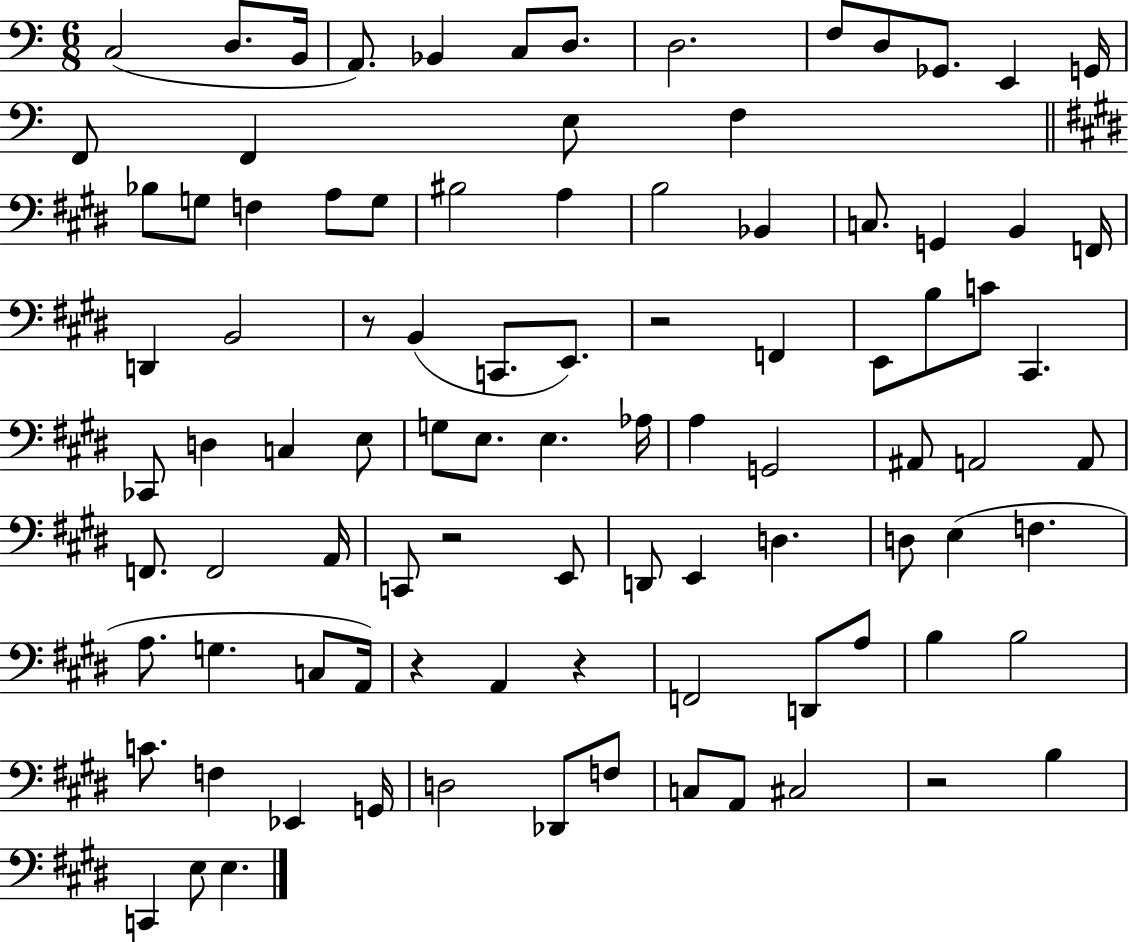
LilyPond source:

{
  \clef bass
  \numericTimeSignature
  \time 6/8
  \key c \major
  c2( d8. b,16 | a,8.) bes,4 c8 d8. | d2. | f8 d8 ges,8. e,4 g,16 | \break f,8 f,4 e8 f4 | \bar "||" \break \key e \major bes8 g8 f4 a8 g8 | bis2 a4 | b2 bes,4 | c8. g,4 b,4 f,16 | \break d,4 b,2 | r8 b,4( c,8. e,8.) | r2 f,4 | e,8 b8 c'8 cis,4. | \break ces,8 d4 c4 e8 | g8 e8. e4. aes16 | a4 g,2 | ais,8 a,2 a,8 | \break f,8. f,2 a,16 | c,8 r2 e,8 | d,8 e,4 d4. | d8 e4( f4. | \break a8. g4. c8 a,16) | r4 a,4 r4 | f,2 d,8 a8 | b4 b2 | \break c'8. f4 ees,4 g,16 | d2 des,8 f8 | c8 a,8 cis2 | r2 b4 | \break c,4 e8 e4. | \bar "|."
}